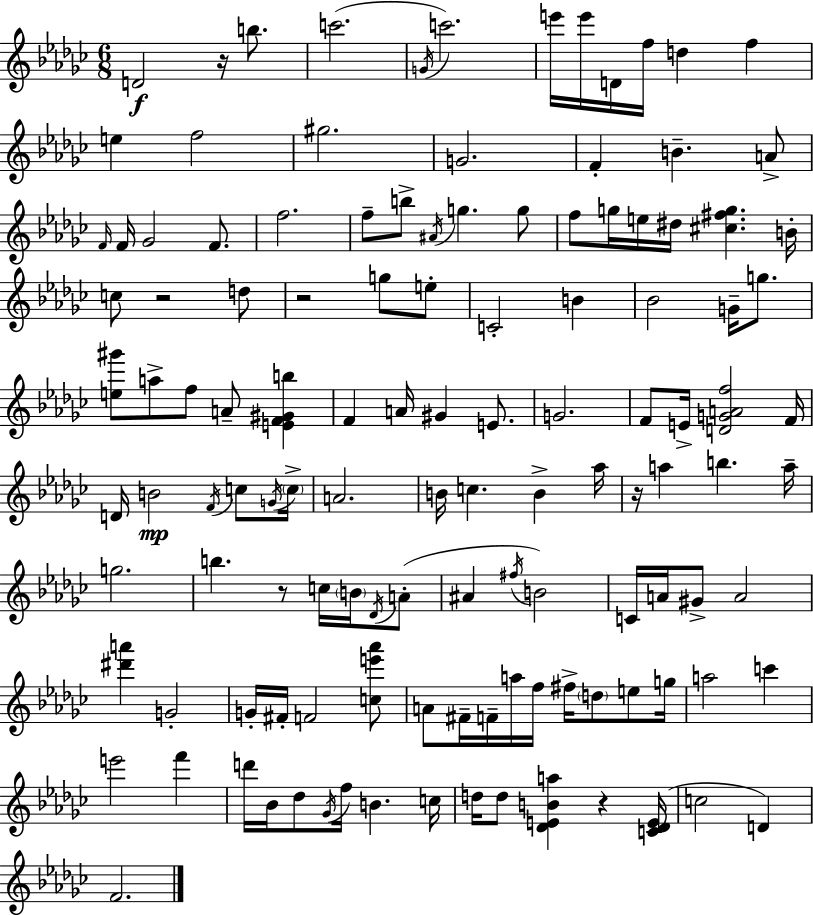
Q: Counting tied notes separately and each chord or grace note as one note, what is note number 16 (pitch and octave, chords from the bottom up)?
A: F4